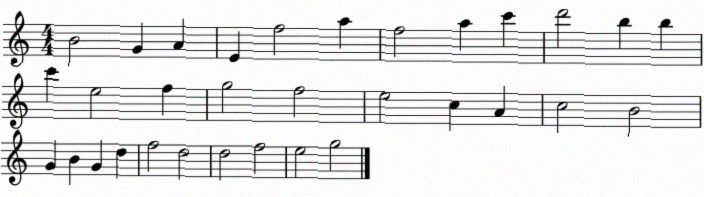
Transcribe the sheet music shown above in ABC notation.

X:1
T:
M:4/4
L:1/8
K:C
B4 G2 A2 | E2 f4 a2 | f4 a2 c'2 | d'4 b2 b2 |
c'2 e4 f2 | g4 f4 | e4 c2 A2 | c4 B4 |
G2 B2 G2 d2 | f4 d4 | d4 f4 | e4 g4 |]